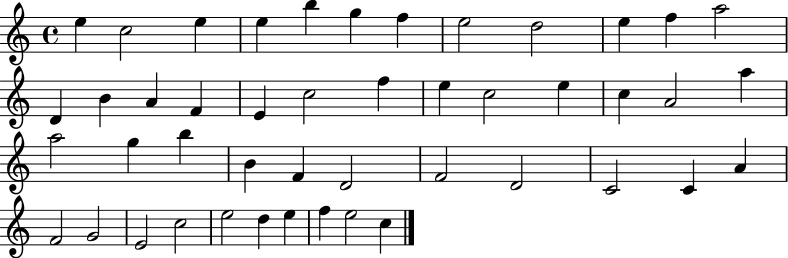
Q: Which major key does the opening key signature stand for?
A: C major